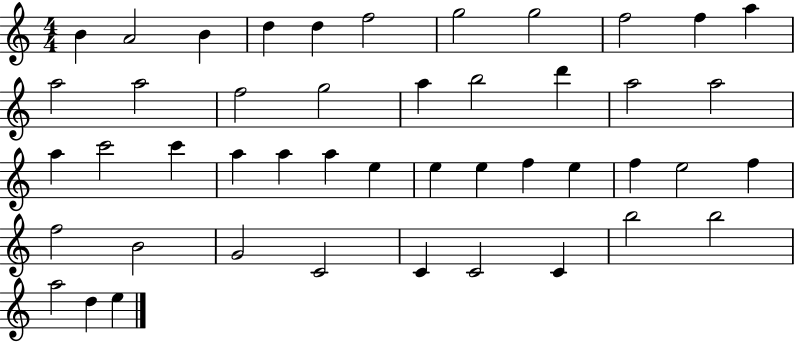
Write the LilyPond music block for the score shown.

{
  \clef treble
  \numericTimeSignature
  \time 4/4
  \key c \major
  b'4 a'2 b'4 | d''4 d''4 f''2 | g''2 g''2 | f''2 f''4 a''4 | \break a''2 a''2 | f''2 g''2 | a''4 b''2 d'''4 | a''2 a''2 | \break a''4 c'''2 c'''4 | a''4 a''4 a''4 e''4 | e''4 e''4 f''4 e''4 | f''4 e''2 f''4 | \break f''2 b'2 | g'2 c'2 | c'4 c'2 c'4 | b''2 b''2 | \break a''2 d''4 e''4 | \bar "|."
}